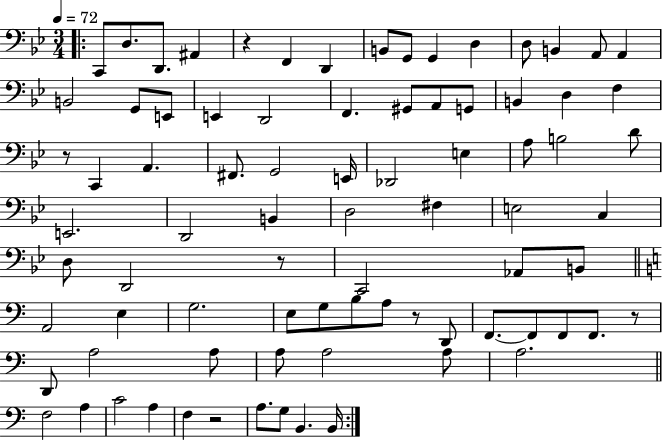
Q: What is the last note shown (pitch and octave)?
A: B2